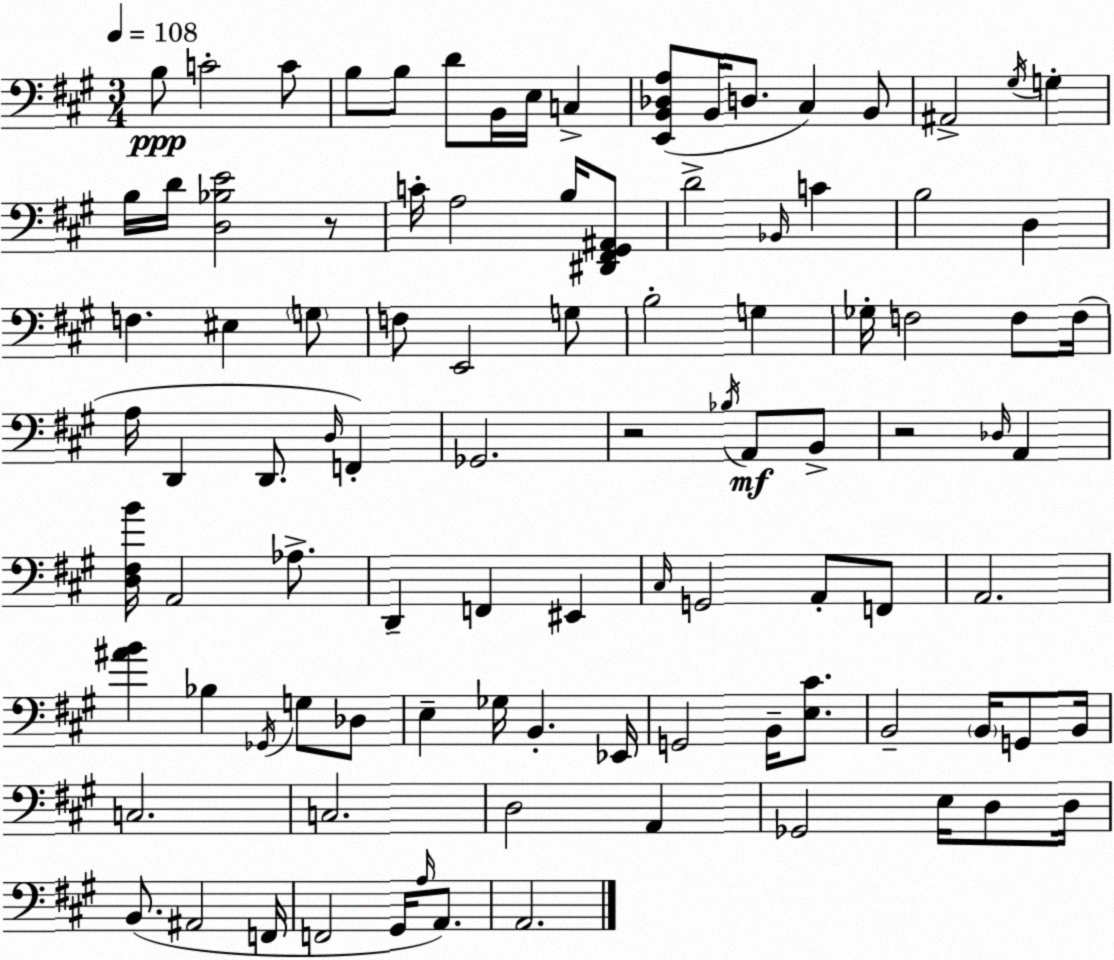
X:1
T:
M:3/4
L:1/8
Q:1/4=108
K:A clef=bass
!ppp!B, .=C4 =C | B, B, D B,,/2 E,/2 !accent!=C,2 | ([E,,B,,_D,A,] B,,/2 =D,3/2 C,2) B,, | !accent!^A,,4 {/G,/2} .=G,2 |
B,/2 D/2 [D,_B,E]4 z | .=C/2 A,4 B,/2 [^D,,F,,G,,^A,,] | !accent!D4 {_B,,/2} =C2 | B,4 D,2 |
=F,3 ^E,2 =G, | =F, E,,4 =G, | .B,4 =G,2 | ._G,/2 =F,4 =F, (=F,/2 |
A,/2 D,,2 D,,3/2 {D,/2} .=F,,2) | _G,,6 | z4 {/_B,/2} !mf!A,, !accent!=B,, | z4 {_D,/2} A,,2 |
[D,F,B]/2 A,,4 !accent!_A,3/2 | !tenuto!D,,2 =F,,2 ^E,,2 | {C,/2} =G,,4 .A,, =F,, | A,,6 |
[^AB]2 _B,2 {/_G,,/2} =G, _D, | !tenuto!E,2 _G,/2 .B,,3 _E,,/2 | =G,,4 !tenuto!B,,/2 [E,C]3/2 | !tenuto!B,,4 B,,/2 =G,, B,,/2 |
=C,6 | =C,6 | D,4 A,,2 | _G,,4 E,/2 D, D,/2 |
(B,,3/2 ^A,,4 =F,,/2 | =F,,4 G,,/2 {A,/2} A,,3/2) | A,,6 |]